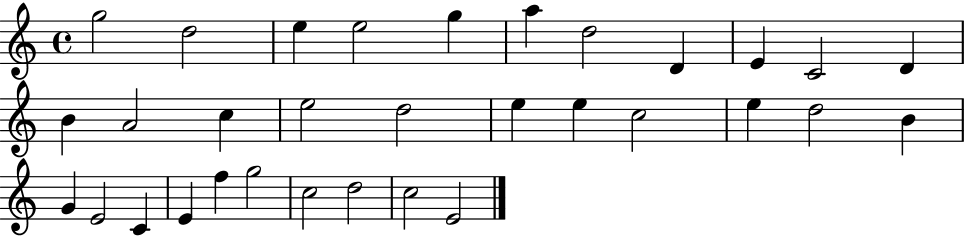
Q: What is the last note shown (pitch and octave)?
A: E4